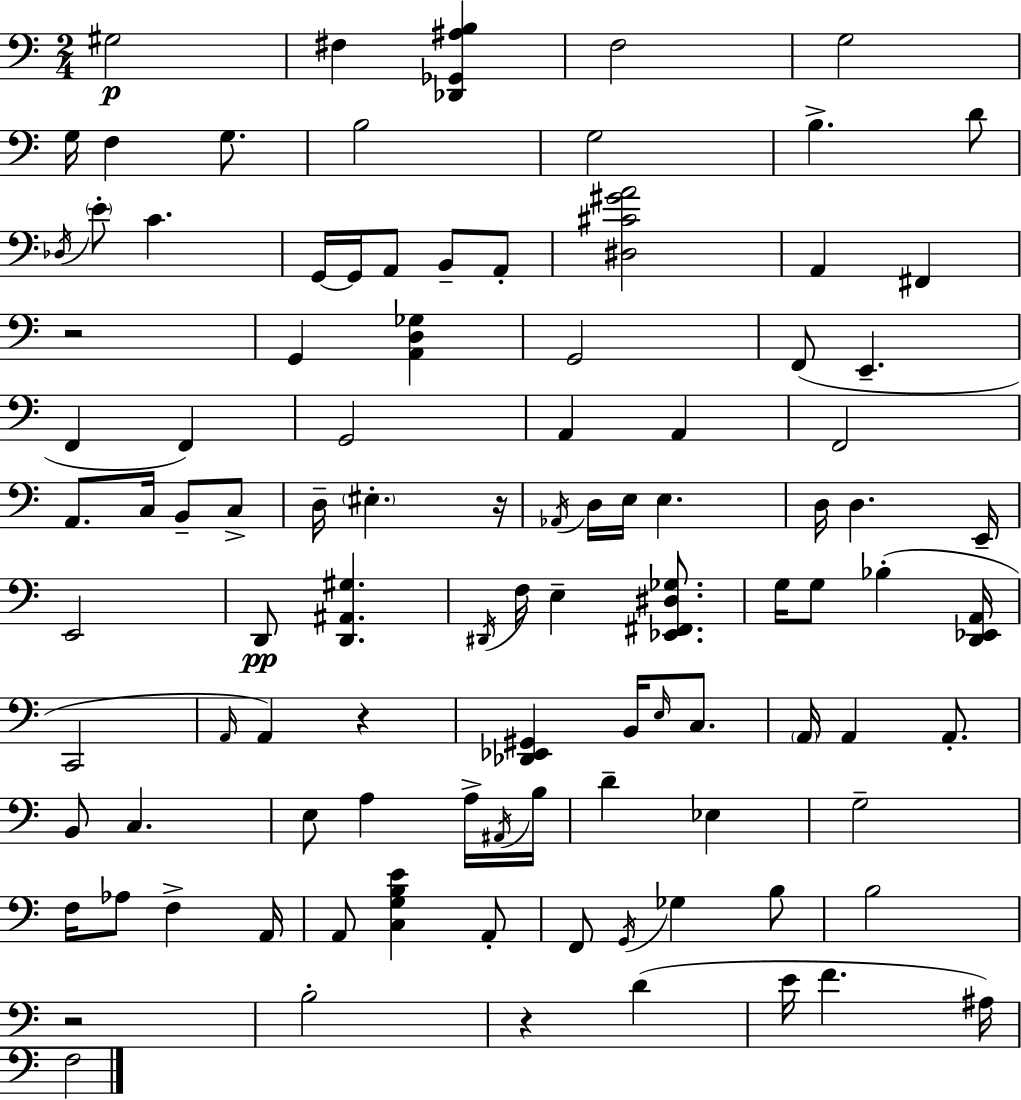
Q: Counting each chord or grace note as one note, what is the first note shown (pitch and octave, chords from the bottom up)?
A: G#3